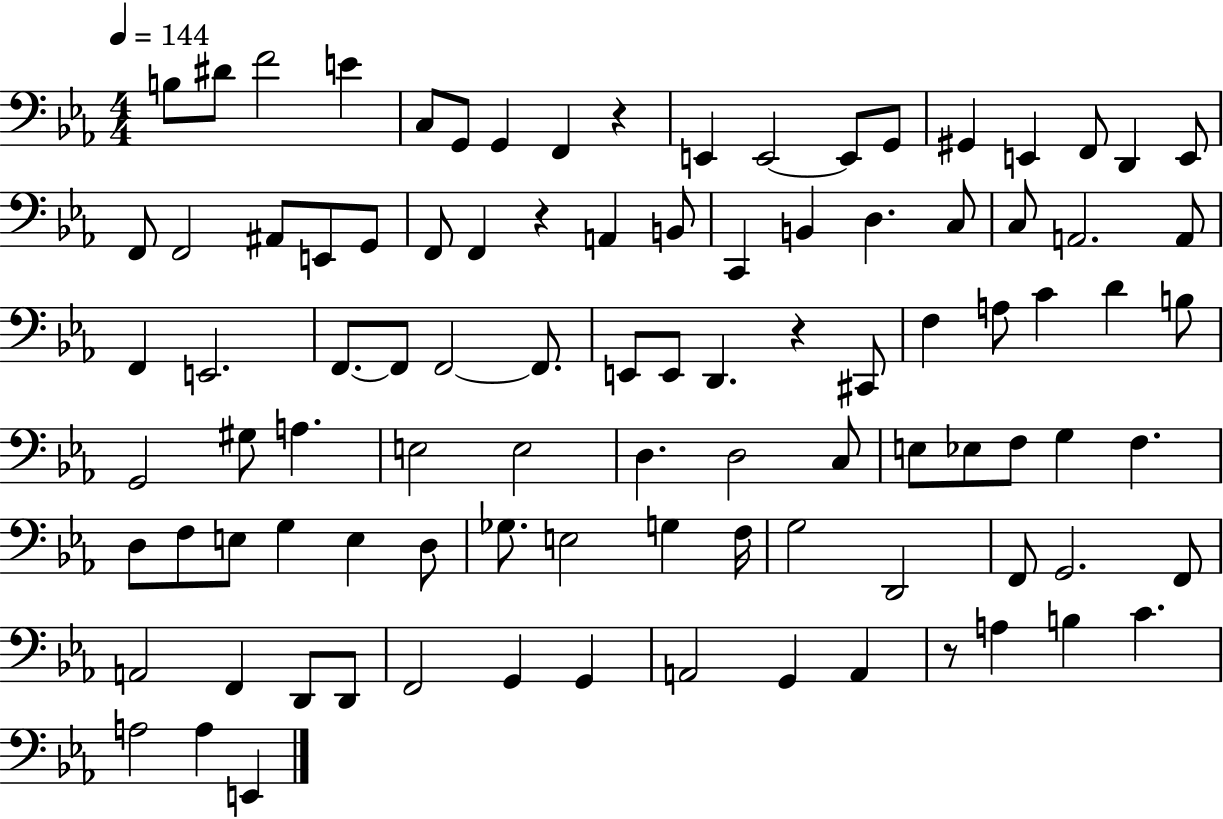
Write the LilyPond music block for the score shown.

{
  \clef bass
  \numericTimeSignature
  \time 4/4
  \key ees \major
  \tempo 4 = 144
  b8 dis'8 f'2 e'4 | c8 g,8 g,4 f,4 r4 | e,4 e,2~ e,8 g,8 | gis,4 e,4 f,8 d,4 e,8 | \break f,8 f,2 ais,8 e,8 g,8 | f,8 f,4 r4 a,4 b,8 | c,4 b,4 d4. c8 | c8 a,2. a,8 | \break f,4 e,2. | f,8.~ f,8 f,2~ f,8. | e,8 e,8 d,4. r4 cis,8 | f4 a8 c'4 d'4 b8 | \break g,2 gis8 a4. | e2 e2 | d4. d2 c8 | e8 ees8 f8 g4 f4. | \break d8 f8 e8 g4 e4 d8 | ges8. e2 g4 f16 | g2 d,2 | f,8 g,2. f,8 | \break a,2 f,4 d,8 d,8 | f,2 g,4 g,4 | a,2 g,4 a,4 | r8 a4 b4 c'4. | \break a2 a4 e,4 | \bar "|."
}